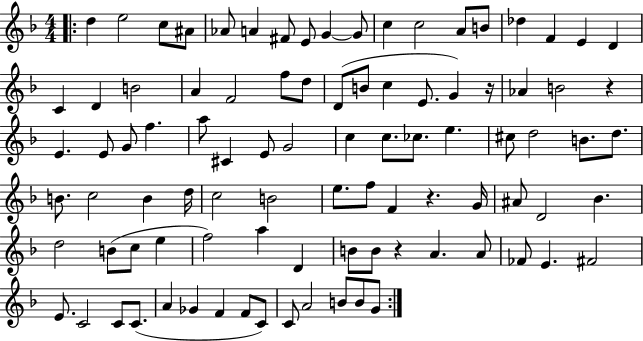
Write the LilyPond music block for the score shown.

{
  \clef treble
  \numericTimeSignature
  \time 4/4
  \key f \major
  \repeat volta 2 { \bar ".|:" d''4 e''2 c''8 ais'8 | aes'8 a'4 fis'8 e'8 g'4~ g'8 | c''4 c''2 a'8 b'8 | des''4 f'4 e'4 d'4 | \break c'4 d'4 b'2 | a'4 f'2 f''8 d''8 | d'8( b'8 c''4 e'8. g'4) r16 | aes'4 b'2 r4 | \break e'4. e'8 g'8 f''4. | a''8 cis'4 e'8 g'2 | c''4 c''8. ces''8. e''4. | cis''8 d''2 b'8. d''8. | \break b'8. c''2 b'4 d''16 | c''2 b'2 | e''8. f''8 f'4 r4. g'16 | ais'8 d'2 bes'4. | \break d''2 b'8( c''8 e''4 | f''2) a''4 d'4 | b'8 b'8 r4 a'4. a'8 | fes'8 e'4. fis'2 | \break e'8. c'2 c'8 c'8.( | a'4 ges'4 f'4 f'8 c'8) | c'8 a'2 b'8 b'8 g'8 | }
}